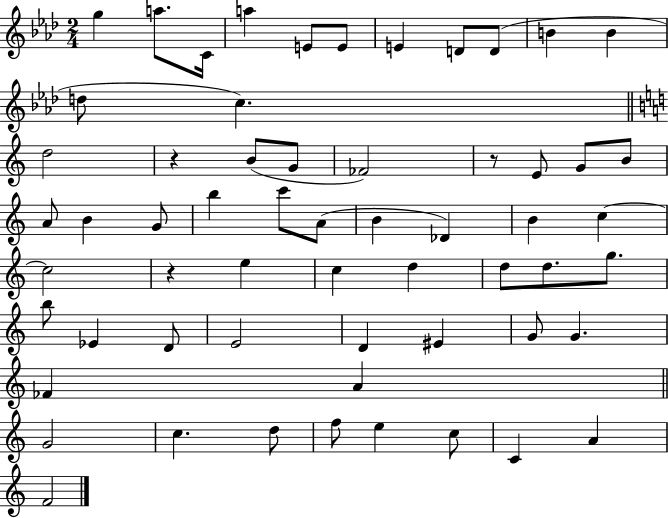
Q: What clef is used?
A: treble